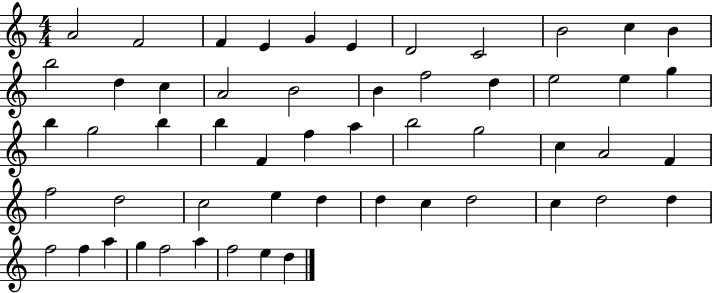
X:1
T:
M:4/4
L:1/8
K:C
A4 F4 | F2 E2 G2 E2 | D4 C4 | B4 c2 B2 |
b4 d2 c2 | A4 B4 | B2 f4 d2 | e4 e2 g2 |
b2 g4 b2 | b2 F2 f2 a2 | b4 g4 | c2 A4 F2 |
f4 d4 | c4 e2 d2 | d2 c2 d4 | c2 d4 d2 |
f4 f2 a2 | g2 f4 a2 | f4 e2 d2 |]